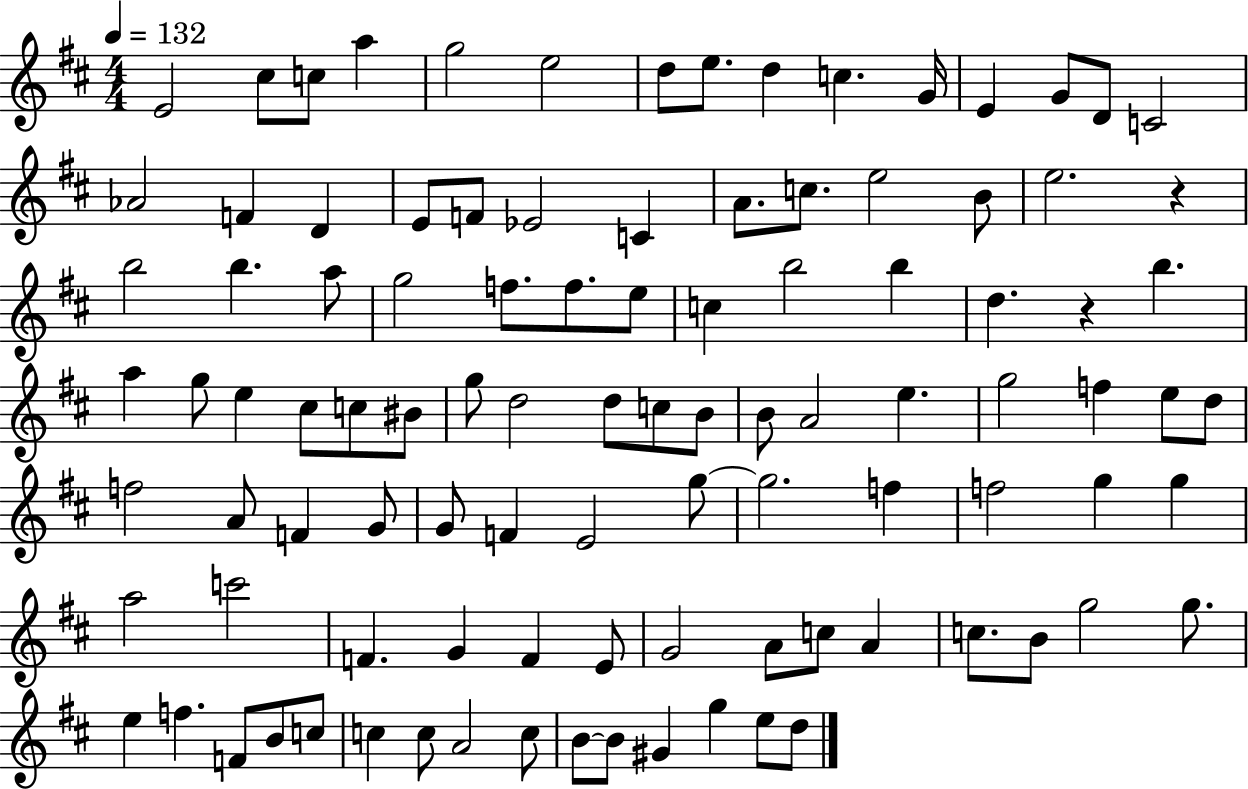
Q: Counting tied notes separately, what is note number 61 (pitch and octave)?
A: G4